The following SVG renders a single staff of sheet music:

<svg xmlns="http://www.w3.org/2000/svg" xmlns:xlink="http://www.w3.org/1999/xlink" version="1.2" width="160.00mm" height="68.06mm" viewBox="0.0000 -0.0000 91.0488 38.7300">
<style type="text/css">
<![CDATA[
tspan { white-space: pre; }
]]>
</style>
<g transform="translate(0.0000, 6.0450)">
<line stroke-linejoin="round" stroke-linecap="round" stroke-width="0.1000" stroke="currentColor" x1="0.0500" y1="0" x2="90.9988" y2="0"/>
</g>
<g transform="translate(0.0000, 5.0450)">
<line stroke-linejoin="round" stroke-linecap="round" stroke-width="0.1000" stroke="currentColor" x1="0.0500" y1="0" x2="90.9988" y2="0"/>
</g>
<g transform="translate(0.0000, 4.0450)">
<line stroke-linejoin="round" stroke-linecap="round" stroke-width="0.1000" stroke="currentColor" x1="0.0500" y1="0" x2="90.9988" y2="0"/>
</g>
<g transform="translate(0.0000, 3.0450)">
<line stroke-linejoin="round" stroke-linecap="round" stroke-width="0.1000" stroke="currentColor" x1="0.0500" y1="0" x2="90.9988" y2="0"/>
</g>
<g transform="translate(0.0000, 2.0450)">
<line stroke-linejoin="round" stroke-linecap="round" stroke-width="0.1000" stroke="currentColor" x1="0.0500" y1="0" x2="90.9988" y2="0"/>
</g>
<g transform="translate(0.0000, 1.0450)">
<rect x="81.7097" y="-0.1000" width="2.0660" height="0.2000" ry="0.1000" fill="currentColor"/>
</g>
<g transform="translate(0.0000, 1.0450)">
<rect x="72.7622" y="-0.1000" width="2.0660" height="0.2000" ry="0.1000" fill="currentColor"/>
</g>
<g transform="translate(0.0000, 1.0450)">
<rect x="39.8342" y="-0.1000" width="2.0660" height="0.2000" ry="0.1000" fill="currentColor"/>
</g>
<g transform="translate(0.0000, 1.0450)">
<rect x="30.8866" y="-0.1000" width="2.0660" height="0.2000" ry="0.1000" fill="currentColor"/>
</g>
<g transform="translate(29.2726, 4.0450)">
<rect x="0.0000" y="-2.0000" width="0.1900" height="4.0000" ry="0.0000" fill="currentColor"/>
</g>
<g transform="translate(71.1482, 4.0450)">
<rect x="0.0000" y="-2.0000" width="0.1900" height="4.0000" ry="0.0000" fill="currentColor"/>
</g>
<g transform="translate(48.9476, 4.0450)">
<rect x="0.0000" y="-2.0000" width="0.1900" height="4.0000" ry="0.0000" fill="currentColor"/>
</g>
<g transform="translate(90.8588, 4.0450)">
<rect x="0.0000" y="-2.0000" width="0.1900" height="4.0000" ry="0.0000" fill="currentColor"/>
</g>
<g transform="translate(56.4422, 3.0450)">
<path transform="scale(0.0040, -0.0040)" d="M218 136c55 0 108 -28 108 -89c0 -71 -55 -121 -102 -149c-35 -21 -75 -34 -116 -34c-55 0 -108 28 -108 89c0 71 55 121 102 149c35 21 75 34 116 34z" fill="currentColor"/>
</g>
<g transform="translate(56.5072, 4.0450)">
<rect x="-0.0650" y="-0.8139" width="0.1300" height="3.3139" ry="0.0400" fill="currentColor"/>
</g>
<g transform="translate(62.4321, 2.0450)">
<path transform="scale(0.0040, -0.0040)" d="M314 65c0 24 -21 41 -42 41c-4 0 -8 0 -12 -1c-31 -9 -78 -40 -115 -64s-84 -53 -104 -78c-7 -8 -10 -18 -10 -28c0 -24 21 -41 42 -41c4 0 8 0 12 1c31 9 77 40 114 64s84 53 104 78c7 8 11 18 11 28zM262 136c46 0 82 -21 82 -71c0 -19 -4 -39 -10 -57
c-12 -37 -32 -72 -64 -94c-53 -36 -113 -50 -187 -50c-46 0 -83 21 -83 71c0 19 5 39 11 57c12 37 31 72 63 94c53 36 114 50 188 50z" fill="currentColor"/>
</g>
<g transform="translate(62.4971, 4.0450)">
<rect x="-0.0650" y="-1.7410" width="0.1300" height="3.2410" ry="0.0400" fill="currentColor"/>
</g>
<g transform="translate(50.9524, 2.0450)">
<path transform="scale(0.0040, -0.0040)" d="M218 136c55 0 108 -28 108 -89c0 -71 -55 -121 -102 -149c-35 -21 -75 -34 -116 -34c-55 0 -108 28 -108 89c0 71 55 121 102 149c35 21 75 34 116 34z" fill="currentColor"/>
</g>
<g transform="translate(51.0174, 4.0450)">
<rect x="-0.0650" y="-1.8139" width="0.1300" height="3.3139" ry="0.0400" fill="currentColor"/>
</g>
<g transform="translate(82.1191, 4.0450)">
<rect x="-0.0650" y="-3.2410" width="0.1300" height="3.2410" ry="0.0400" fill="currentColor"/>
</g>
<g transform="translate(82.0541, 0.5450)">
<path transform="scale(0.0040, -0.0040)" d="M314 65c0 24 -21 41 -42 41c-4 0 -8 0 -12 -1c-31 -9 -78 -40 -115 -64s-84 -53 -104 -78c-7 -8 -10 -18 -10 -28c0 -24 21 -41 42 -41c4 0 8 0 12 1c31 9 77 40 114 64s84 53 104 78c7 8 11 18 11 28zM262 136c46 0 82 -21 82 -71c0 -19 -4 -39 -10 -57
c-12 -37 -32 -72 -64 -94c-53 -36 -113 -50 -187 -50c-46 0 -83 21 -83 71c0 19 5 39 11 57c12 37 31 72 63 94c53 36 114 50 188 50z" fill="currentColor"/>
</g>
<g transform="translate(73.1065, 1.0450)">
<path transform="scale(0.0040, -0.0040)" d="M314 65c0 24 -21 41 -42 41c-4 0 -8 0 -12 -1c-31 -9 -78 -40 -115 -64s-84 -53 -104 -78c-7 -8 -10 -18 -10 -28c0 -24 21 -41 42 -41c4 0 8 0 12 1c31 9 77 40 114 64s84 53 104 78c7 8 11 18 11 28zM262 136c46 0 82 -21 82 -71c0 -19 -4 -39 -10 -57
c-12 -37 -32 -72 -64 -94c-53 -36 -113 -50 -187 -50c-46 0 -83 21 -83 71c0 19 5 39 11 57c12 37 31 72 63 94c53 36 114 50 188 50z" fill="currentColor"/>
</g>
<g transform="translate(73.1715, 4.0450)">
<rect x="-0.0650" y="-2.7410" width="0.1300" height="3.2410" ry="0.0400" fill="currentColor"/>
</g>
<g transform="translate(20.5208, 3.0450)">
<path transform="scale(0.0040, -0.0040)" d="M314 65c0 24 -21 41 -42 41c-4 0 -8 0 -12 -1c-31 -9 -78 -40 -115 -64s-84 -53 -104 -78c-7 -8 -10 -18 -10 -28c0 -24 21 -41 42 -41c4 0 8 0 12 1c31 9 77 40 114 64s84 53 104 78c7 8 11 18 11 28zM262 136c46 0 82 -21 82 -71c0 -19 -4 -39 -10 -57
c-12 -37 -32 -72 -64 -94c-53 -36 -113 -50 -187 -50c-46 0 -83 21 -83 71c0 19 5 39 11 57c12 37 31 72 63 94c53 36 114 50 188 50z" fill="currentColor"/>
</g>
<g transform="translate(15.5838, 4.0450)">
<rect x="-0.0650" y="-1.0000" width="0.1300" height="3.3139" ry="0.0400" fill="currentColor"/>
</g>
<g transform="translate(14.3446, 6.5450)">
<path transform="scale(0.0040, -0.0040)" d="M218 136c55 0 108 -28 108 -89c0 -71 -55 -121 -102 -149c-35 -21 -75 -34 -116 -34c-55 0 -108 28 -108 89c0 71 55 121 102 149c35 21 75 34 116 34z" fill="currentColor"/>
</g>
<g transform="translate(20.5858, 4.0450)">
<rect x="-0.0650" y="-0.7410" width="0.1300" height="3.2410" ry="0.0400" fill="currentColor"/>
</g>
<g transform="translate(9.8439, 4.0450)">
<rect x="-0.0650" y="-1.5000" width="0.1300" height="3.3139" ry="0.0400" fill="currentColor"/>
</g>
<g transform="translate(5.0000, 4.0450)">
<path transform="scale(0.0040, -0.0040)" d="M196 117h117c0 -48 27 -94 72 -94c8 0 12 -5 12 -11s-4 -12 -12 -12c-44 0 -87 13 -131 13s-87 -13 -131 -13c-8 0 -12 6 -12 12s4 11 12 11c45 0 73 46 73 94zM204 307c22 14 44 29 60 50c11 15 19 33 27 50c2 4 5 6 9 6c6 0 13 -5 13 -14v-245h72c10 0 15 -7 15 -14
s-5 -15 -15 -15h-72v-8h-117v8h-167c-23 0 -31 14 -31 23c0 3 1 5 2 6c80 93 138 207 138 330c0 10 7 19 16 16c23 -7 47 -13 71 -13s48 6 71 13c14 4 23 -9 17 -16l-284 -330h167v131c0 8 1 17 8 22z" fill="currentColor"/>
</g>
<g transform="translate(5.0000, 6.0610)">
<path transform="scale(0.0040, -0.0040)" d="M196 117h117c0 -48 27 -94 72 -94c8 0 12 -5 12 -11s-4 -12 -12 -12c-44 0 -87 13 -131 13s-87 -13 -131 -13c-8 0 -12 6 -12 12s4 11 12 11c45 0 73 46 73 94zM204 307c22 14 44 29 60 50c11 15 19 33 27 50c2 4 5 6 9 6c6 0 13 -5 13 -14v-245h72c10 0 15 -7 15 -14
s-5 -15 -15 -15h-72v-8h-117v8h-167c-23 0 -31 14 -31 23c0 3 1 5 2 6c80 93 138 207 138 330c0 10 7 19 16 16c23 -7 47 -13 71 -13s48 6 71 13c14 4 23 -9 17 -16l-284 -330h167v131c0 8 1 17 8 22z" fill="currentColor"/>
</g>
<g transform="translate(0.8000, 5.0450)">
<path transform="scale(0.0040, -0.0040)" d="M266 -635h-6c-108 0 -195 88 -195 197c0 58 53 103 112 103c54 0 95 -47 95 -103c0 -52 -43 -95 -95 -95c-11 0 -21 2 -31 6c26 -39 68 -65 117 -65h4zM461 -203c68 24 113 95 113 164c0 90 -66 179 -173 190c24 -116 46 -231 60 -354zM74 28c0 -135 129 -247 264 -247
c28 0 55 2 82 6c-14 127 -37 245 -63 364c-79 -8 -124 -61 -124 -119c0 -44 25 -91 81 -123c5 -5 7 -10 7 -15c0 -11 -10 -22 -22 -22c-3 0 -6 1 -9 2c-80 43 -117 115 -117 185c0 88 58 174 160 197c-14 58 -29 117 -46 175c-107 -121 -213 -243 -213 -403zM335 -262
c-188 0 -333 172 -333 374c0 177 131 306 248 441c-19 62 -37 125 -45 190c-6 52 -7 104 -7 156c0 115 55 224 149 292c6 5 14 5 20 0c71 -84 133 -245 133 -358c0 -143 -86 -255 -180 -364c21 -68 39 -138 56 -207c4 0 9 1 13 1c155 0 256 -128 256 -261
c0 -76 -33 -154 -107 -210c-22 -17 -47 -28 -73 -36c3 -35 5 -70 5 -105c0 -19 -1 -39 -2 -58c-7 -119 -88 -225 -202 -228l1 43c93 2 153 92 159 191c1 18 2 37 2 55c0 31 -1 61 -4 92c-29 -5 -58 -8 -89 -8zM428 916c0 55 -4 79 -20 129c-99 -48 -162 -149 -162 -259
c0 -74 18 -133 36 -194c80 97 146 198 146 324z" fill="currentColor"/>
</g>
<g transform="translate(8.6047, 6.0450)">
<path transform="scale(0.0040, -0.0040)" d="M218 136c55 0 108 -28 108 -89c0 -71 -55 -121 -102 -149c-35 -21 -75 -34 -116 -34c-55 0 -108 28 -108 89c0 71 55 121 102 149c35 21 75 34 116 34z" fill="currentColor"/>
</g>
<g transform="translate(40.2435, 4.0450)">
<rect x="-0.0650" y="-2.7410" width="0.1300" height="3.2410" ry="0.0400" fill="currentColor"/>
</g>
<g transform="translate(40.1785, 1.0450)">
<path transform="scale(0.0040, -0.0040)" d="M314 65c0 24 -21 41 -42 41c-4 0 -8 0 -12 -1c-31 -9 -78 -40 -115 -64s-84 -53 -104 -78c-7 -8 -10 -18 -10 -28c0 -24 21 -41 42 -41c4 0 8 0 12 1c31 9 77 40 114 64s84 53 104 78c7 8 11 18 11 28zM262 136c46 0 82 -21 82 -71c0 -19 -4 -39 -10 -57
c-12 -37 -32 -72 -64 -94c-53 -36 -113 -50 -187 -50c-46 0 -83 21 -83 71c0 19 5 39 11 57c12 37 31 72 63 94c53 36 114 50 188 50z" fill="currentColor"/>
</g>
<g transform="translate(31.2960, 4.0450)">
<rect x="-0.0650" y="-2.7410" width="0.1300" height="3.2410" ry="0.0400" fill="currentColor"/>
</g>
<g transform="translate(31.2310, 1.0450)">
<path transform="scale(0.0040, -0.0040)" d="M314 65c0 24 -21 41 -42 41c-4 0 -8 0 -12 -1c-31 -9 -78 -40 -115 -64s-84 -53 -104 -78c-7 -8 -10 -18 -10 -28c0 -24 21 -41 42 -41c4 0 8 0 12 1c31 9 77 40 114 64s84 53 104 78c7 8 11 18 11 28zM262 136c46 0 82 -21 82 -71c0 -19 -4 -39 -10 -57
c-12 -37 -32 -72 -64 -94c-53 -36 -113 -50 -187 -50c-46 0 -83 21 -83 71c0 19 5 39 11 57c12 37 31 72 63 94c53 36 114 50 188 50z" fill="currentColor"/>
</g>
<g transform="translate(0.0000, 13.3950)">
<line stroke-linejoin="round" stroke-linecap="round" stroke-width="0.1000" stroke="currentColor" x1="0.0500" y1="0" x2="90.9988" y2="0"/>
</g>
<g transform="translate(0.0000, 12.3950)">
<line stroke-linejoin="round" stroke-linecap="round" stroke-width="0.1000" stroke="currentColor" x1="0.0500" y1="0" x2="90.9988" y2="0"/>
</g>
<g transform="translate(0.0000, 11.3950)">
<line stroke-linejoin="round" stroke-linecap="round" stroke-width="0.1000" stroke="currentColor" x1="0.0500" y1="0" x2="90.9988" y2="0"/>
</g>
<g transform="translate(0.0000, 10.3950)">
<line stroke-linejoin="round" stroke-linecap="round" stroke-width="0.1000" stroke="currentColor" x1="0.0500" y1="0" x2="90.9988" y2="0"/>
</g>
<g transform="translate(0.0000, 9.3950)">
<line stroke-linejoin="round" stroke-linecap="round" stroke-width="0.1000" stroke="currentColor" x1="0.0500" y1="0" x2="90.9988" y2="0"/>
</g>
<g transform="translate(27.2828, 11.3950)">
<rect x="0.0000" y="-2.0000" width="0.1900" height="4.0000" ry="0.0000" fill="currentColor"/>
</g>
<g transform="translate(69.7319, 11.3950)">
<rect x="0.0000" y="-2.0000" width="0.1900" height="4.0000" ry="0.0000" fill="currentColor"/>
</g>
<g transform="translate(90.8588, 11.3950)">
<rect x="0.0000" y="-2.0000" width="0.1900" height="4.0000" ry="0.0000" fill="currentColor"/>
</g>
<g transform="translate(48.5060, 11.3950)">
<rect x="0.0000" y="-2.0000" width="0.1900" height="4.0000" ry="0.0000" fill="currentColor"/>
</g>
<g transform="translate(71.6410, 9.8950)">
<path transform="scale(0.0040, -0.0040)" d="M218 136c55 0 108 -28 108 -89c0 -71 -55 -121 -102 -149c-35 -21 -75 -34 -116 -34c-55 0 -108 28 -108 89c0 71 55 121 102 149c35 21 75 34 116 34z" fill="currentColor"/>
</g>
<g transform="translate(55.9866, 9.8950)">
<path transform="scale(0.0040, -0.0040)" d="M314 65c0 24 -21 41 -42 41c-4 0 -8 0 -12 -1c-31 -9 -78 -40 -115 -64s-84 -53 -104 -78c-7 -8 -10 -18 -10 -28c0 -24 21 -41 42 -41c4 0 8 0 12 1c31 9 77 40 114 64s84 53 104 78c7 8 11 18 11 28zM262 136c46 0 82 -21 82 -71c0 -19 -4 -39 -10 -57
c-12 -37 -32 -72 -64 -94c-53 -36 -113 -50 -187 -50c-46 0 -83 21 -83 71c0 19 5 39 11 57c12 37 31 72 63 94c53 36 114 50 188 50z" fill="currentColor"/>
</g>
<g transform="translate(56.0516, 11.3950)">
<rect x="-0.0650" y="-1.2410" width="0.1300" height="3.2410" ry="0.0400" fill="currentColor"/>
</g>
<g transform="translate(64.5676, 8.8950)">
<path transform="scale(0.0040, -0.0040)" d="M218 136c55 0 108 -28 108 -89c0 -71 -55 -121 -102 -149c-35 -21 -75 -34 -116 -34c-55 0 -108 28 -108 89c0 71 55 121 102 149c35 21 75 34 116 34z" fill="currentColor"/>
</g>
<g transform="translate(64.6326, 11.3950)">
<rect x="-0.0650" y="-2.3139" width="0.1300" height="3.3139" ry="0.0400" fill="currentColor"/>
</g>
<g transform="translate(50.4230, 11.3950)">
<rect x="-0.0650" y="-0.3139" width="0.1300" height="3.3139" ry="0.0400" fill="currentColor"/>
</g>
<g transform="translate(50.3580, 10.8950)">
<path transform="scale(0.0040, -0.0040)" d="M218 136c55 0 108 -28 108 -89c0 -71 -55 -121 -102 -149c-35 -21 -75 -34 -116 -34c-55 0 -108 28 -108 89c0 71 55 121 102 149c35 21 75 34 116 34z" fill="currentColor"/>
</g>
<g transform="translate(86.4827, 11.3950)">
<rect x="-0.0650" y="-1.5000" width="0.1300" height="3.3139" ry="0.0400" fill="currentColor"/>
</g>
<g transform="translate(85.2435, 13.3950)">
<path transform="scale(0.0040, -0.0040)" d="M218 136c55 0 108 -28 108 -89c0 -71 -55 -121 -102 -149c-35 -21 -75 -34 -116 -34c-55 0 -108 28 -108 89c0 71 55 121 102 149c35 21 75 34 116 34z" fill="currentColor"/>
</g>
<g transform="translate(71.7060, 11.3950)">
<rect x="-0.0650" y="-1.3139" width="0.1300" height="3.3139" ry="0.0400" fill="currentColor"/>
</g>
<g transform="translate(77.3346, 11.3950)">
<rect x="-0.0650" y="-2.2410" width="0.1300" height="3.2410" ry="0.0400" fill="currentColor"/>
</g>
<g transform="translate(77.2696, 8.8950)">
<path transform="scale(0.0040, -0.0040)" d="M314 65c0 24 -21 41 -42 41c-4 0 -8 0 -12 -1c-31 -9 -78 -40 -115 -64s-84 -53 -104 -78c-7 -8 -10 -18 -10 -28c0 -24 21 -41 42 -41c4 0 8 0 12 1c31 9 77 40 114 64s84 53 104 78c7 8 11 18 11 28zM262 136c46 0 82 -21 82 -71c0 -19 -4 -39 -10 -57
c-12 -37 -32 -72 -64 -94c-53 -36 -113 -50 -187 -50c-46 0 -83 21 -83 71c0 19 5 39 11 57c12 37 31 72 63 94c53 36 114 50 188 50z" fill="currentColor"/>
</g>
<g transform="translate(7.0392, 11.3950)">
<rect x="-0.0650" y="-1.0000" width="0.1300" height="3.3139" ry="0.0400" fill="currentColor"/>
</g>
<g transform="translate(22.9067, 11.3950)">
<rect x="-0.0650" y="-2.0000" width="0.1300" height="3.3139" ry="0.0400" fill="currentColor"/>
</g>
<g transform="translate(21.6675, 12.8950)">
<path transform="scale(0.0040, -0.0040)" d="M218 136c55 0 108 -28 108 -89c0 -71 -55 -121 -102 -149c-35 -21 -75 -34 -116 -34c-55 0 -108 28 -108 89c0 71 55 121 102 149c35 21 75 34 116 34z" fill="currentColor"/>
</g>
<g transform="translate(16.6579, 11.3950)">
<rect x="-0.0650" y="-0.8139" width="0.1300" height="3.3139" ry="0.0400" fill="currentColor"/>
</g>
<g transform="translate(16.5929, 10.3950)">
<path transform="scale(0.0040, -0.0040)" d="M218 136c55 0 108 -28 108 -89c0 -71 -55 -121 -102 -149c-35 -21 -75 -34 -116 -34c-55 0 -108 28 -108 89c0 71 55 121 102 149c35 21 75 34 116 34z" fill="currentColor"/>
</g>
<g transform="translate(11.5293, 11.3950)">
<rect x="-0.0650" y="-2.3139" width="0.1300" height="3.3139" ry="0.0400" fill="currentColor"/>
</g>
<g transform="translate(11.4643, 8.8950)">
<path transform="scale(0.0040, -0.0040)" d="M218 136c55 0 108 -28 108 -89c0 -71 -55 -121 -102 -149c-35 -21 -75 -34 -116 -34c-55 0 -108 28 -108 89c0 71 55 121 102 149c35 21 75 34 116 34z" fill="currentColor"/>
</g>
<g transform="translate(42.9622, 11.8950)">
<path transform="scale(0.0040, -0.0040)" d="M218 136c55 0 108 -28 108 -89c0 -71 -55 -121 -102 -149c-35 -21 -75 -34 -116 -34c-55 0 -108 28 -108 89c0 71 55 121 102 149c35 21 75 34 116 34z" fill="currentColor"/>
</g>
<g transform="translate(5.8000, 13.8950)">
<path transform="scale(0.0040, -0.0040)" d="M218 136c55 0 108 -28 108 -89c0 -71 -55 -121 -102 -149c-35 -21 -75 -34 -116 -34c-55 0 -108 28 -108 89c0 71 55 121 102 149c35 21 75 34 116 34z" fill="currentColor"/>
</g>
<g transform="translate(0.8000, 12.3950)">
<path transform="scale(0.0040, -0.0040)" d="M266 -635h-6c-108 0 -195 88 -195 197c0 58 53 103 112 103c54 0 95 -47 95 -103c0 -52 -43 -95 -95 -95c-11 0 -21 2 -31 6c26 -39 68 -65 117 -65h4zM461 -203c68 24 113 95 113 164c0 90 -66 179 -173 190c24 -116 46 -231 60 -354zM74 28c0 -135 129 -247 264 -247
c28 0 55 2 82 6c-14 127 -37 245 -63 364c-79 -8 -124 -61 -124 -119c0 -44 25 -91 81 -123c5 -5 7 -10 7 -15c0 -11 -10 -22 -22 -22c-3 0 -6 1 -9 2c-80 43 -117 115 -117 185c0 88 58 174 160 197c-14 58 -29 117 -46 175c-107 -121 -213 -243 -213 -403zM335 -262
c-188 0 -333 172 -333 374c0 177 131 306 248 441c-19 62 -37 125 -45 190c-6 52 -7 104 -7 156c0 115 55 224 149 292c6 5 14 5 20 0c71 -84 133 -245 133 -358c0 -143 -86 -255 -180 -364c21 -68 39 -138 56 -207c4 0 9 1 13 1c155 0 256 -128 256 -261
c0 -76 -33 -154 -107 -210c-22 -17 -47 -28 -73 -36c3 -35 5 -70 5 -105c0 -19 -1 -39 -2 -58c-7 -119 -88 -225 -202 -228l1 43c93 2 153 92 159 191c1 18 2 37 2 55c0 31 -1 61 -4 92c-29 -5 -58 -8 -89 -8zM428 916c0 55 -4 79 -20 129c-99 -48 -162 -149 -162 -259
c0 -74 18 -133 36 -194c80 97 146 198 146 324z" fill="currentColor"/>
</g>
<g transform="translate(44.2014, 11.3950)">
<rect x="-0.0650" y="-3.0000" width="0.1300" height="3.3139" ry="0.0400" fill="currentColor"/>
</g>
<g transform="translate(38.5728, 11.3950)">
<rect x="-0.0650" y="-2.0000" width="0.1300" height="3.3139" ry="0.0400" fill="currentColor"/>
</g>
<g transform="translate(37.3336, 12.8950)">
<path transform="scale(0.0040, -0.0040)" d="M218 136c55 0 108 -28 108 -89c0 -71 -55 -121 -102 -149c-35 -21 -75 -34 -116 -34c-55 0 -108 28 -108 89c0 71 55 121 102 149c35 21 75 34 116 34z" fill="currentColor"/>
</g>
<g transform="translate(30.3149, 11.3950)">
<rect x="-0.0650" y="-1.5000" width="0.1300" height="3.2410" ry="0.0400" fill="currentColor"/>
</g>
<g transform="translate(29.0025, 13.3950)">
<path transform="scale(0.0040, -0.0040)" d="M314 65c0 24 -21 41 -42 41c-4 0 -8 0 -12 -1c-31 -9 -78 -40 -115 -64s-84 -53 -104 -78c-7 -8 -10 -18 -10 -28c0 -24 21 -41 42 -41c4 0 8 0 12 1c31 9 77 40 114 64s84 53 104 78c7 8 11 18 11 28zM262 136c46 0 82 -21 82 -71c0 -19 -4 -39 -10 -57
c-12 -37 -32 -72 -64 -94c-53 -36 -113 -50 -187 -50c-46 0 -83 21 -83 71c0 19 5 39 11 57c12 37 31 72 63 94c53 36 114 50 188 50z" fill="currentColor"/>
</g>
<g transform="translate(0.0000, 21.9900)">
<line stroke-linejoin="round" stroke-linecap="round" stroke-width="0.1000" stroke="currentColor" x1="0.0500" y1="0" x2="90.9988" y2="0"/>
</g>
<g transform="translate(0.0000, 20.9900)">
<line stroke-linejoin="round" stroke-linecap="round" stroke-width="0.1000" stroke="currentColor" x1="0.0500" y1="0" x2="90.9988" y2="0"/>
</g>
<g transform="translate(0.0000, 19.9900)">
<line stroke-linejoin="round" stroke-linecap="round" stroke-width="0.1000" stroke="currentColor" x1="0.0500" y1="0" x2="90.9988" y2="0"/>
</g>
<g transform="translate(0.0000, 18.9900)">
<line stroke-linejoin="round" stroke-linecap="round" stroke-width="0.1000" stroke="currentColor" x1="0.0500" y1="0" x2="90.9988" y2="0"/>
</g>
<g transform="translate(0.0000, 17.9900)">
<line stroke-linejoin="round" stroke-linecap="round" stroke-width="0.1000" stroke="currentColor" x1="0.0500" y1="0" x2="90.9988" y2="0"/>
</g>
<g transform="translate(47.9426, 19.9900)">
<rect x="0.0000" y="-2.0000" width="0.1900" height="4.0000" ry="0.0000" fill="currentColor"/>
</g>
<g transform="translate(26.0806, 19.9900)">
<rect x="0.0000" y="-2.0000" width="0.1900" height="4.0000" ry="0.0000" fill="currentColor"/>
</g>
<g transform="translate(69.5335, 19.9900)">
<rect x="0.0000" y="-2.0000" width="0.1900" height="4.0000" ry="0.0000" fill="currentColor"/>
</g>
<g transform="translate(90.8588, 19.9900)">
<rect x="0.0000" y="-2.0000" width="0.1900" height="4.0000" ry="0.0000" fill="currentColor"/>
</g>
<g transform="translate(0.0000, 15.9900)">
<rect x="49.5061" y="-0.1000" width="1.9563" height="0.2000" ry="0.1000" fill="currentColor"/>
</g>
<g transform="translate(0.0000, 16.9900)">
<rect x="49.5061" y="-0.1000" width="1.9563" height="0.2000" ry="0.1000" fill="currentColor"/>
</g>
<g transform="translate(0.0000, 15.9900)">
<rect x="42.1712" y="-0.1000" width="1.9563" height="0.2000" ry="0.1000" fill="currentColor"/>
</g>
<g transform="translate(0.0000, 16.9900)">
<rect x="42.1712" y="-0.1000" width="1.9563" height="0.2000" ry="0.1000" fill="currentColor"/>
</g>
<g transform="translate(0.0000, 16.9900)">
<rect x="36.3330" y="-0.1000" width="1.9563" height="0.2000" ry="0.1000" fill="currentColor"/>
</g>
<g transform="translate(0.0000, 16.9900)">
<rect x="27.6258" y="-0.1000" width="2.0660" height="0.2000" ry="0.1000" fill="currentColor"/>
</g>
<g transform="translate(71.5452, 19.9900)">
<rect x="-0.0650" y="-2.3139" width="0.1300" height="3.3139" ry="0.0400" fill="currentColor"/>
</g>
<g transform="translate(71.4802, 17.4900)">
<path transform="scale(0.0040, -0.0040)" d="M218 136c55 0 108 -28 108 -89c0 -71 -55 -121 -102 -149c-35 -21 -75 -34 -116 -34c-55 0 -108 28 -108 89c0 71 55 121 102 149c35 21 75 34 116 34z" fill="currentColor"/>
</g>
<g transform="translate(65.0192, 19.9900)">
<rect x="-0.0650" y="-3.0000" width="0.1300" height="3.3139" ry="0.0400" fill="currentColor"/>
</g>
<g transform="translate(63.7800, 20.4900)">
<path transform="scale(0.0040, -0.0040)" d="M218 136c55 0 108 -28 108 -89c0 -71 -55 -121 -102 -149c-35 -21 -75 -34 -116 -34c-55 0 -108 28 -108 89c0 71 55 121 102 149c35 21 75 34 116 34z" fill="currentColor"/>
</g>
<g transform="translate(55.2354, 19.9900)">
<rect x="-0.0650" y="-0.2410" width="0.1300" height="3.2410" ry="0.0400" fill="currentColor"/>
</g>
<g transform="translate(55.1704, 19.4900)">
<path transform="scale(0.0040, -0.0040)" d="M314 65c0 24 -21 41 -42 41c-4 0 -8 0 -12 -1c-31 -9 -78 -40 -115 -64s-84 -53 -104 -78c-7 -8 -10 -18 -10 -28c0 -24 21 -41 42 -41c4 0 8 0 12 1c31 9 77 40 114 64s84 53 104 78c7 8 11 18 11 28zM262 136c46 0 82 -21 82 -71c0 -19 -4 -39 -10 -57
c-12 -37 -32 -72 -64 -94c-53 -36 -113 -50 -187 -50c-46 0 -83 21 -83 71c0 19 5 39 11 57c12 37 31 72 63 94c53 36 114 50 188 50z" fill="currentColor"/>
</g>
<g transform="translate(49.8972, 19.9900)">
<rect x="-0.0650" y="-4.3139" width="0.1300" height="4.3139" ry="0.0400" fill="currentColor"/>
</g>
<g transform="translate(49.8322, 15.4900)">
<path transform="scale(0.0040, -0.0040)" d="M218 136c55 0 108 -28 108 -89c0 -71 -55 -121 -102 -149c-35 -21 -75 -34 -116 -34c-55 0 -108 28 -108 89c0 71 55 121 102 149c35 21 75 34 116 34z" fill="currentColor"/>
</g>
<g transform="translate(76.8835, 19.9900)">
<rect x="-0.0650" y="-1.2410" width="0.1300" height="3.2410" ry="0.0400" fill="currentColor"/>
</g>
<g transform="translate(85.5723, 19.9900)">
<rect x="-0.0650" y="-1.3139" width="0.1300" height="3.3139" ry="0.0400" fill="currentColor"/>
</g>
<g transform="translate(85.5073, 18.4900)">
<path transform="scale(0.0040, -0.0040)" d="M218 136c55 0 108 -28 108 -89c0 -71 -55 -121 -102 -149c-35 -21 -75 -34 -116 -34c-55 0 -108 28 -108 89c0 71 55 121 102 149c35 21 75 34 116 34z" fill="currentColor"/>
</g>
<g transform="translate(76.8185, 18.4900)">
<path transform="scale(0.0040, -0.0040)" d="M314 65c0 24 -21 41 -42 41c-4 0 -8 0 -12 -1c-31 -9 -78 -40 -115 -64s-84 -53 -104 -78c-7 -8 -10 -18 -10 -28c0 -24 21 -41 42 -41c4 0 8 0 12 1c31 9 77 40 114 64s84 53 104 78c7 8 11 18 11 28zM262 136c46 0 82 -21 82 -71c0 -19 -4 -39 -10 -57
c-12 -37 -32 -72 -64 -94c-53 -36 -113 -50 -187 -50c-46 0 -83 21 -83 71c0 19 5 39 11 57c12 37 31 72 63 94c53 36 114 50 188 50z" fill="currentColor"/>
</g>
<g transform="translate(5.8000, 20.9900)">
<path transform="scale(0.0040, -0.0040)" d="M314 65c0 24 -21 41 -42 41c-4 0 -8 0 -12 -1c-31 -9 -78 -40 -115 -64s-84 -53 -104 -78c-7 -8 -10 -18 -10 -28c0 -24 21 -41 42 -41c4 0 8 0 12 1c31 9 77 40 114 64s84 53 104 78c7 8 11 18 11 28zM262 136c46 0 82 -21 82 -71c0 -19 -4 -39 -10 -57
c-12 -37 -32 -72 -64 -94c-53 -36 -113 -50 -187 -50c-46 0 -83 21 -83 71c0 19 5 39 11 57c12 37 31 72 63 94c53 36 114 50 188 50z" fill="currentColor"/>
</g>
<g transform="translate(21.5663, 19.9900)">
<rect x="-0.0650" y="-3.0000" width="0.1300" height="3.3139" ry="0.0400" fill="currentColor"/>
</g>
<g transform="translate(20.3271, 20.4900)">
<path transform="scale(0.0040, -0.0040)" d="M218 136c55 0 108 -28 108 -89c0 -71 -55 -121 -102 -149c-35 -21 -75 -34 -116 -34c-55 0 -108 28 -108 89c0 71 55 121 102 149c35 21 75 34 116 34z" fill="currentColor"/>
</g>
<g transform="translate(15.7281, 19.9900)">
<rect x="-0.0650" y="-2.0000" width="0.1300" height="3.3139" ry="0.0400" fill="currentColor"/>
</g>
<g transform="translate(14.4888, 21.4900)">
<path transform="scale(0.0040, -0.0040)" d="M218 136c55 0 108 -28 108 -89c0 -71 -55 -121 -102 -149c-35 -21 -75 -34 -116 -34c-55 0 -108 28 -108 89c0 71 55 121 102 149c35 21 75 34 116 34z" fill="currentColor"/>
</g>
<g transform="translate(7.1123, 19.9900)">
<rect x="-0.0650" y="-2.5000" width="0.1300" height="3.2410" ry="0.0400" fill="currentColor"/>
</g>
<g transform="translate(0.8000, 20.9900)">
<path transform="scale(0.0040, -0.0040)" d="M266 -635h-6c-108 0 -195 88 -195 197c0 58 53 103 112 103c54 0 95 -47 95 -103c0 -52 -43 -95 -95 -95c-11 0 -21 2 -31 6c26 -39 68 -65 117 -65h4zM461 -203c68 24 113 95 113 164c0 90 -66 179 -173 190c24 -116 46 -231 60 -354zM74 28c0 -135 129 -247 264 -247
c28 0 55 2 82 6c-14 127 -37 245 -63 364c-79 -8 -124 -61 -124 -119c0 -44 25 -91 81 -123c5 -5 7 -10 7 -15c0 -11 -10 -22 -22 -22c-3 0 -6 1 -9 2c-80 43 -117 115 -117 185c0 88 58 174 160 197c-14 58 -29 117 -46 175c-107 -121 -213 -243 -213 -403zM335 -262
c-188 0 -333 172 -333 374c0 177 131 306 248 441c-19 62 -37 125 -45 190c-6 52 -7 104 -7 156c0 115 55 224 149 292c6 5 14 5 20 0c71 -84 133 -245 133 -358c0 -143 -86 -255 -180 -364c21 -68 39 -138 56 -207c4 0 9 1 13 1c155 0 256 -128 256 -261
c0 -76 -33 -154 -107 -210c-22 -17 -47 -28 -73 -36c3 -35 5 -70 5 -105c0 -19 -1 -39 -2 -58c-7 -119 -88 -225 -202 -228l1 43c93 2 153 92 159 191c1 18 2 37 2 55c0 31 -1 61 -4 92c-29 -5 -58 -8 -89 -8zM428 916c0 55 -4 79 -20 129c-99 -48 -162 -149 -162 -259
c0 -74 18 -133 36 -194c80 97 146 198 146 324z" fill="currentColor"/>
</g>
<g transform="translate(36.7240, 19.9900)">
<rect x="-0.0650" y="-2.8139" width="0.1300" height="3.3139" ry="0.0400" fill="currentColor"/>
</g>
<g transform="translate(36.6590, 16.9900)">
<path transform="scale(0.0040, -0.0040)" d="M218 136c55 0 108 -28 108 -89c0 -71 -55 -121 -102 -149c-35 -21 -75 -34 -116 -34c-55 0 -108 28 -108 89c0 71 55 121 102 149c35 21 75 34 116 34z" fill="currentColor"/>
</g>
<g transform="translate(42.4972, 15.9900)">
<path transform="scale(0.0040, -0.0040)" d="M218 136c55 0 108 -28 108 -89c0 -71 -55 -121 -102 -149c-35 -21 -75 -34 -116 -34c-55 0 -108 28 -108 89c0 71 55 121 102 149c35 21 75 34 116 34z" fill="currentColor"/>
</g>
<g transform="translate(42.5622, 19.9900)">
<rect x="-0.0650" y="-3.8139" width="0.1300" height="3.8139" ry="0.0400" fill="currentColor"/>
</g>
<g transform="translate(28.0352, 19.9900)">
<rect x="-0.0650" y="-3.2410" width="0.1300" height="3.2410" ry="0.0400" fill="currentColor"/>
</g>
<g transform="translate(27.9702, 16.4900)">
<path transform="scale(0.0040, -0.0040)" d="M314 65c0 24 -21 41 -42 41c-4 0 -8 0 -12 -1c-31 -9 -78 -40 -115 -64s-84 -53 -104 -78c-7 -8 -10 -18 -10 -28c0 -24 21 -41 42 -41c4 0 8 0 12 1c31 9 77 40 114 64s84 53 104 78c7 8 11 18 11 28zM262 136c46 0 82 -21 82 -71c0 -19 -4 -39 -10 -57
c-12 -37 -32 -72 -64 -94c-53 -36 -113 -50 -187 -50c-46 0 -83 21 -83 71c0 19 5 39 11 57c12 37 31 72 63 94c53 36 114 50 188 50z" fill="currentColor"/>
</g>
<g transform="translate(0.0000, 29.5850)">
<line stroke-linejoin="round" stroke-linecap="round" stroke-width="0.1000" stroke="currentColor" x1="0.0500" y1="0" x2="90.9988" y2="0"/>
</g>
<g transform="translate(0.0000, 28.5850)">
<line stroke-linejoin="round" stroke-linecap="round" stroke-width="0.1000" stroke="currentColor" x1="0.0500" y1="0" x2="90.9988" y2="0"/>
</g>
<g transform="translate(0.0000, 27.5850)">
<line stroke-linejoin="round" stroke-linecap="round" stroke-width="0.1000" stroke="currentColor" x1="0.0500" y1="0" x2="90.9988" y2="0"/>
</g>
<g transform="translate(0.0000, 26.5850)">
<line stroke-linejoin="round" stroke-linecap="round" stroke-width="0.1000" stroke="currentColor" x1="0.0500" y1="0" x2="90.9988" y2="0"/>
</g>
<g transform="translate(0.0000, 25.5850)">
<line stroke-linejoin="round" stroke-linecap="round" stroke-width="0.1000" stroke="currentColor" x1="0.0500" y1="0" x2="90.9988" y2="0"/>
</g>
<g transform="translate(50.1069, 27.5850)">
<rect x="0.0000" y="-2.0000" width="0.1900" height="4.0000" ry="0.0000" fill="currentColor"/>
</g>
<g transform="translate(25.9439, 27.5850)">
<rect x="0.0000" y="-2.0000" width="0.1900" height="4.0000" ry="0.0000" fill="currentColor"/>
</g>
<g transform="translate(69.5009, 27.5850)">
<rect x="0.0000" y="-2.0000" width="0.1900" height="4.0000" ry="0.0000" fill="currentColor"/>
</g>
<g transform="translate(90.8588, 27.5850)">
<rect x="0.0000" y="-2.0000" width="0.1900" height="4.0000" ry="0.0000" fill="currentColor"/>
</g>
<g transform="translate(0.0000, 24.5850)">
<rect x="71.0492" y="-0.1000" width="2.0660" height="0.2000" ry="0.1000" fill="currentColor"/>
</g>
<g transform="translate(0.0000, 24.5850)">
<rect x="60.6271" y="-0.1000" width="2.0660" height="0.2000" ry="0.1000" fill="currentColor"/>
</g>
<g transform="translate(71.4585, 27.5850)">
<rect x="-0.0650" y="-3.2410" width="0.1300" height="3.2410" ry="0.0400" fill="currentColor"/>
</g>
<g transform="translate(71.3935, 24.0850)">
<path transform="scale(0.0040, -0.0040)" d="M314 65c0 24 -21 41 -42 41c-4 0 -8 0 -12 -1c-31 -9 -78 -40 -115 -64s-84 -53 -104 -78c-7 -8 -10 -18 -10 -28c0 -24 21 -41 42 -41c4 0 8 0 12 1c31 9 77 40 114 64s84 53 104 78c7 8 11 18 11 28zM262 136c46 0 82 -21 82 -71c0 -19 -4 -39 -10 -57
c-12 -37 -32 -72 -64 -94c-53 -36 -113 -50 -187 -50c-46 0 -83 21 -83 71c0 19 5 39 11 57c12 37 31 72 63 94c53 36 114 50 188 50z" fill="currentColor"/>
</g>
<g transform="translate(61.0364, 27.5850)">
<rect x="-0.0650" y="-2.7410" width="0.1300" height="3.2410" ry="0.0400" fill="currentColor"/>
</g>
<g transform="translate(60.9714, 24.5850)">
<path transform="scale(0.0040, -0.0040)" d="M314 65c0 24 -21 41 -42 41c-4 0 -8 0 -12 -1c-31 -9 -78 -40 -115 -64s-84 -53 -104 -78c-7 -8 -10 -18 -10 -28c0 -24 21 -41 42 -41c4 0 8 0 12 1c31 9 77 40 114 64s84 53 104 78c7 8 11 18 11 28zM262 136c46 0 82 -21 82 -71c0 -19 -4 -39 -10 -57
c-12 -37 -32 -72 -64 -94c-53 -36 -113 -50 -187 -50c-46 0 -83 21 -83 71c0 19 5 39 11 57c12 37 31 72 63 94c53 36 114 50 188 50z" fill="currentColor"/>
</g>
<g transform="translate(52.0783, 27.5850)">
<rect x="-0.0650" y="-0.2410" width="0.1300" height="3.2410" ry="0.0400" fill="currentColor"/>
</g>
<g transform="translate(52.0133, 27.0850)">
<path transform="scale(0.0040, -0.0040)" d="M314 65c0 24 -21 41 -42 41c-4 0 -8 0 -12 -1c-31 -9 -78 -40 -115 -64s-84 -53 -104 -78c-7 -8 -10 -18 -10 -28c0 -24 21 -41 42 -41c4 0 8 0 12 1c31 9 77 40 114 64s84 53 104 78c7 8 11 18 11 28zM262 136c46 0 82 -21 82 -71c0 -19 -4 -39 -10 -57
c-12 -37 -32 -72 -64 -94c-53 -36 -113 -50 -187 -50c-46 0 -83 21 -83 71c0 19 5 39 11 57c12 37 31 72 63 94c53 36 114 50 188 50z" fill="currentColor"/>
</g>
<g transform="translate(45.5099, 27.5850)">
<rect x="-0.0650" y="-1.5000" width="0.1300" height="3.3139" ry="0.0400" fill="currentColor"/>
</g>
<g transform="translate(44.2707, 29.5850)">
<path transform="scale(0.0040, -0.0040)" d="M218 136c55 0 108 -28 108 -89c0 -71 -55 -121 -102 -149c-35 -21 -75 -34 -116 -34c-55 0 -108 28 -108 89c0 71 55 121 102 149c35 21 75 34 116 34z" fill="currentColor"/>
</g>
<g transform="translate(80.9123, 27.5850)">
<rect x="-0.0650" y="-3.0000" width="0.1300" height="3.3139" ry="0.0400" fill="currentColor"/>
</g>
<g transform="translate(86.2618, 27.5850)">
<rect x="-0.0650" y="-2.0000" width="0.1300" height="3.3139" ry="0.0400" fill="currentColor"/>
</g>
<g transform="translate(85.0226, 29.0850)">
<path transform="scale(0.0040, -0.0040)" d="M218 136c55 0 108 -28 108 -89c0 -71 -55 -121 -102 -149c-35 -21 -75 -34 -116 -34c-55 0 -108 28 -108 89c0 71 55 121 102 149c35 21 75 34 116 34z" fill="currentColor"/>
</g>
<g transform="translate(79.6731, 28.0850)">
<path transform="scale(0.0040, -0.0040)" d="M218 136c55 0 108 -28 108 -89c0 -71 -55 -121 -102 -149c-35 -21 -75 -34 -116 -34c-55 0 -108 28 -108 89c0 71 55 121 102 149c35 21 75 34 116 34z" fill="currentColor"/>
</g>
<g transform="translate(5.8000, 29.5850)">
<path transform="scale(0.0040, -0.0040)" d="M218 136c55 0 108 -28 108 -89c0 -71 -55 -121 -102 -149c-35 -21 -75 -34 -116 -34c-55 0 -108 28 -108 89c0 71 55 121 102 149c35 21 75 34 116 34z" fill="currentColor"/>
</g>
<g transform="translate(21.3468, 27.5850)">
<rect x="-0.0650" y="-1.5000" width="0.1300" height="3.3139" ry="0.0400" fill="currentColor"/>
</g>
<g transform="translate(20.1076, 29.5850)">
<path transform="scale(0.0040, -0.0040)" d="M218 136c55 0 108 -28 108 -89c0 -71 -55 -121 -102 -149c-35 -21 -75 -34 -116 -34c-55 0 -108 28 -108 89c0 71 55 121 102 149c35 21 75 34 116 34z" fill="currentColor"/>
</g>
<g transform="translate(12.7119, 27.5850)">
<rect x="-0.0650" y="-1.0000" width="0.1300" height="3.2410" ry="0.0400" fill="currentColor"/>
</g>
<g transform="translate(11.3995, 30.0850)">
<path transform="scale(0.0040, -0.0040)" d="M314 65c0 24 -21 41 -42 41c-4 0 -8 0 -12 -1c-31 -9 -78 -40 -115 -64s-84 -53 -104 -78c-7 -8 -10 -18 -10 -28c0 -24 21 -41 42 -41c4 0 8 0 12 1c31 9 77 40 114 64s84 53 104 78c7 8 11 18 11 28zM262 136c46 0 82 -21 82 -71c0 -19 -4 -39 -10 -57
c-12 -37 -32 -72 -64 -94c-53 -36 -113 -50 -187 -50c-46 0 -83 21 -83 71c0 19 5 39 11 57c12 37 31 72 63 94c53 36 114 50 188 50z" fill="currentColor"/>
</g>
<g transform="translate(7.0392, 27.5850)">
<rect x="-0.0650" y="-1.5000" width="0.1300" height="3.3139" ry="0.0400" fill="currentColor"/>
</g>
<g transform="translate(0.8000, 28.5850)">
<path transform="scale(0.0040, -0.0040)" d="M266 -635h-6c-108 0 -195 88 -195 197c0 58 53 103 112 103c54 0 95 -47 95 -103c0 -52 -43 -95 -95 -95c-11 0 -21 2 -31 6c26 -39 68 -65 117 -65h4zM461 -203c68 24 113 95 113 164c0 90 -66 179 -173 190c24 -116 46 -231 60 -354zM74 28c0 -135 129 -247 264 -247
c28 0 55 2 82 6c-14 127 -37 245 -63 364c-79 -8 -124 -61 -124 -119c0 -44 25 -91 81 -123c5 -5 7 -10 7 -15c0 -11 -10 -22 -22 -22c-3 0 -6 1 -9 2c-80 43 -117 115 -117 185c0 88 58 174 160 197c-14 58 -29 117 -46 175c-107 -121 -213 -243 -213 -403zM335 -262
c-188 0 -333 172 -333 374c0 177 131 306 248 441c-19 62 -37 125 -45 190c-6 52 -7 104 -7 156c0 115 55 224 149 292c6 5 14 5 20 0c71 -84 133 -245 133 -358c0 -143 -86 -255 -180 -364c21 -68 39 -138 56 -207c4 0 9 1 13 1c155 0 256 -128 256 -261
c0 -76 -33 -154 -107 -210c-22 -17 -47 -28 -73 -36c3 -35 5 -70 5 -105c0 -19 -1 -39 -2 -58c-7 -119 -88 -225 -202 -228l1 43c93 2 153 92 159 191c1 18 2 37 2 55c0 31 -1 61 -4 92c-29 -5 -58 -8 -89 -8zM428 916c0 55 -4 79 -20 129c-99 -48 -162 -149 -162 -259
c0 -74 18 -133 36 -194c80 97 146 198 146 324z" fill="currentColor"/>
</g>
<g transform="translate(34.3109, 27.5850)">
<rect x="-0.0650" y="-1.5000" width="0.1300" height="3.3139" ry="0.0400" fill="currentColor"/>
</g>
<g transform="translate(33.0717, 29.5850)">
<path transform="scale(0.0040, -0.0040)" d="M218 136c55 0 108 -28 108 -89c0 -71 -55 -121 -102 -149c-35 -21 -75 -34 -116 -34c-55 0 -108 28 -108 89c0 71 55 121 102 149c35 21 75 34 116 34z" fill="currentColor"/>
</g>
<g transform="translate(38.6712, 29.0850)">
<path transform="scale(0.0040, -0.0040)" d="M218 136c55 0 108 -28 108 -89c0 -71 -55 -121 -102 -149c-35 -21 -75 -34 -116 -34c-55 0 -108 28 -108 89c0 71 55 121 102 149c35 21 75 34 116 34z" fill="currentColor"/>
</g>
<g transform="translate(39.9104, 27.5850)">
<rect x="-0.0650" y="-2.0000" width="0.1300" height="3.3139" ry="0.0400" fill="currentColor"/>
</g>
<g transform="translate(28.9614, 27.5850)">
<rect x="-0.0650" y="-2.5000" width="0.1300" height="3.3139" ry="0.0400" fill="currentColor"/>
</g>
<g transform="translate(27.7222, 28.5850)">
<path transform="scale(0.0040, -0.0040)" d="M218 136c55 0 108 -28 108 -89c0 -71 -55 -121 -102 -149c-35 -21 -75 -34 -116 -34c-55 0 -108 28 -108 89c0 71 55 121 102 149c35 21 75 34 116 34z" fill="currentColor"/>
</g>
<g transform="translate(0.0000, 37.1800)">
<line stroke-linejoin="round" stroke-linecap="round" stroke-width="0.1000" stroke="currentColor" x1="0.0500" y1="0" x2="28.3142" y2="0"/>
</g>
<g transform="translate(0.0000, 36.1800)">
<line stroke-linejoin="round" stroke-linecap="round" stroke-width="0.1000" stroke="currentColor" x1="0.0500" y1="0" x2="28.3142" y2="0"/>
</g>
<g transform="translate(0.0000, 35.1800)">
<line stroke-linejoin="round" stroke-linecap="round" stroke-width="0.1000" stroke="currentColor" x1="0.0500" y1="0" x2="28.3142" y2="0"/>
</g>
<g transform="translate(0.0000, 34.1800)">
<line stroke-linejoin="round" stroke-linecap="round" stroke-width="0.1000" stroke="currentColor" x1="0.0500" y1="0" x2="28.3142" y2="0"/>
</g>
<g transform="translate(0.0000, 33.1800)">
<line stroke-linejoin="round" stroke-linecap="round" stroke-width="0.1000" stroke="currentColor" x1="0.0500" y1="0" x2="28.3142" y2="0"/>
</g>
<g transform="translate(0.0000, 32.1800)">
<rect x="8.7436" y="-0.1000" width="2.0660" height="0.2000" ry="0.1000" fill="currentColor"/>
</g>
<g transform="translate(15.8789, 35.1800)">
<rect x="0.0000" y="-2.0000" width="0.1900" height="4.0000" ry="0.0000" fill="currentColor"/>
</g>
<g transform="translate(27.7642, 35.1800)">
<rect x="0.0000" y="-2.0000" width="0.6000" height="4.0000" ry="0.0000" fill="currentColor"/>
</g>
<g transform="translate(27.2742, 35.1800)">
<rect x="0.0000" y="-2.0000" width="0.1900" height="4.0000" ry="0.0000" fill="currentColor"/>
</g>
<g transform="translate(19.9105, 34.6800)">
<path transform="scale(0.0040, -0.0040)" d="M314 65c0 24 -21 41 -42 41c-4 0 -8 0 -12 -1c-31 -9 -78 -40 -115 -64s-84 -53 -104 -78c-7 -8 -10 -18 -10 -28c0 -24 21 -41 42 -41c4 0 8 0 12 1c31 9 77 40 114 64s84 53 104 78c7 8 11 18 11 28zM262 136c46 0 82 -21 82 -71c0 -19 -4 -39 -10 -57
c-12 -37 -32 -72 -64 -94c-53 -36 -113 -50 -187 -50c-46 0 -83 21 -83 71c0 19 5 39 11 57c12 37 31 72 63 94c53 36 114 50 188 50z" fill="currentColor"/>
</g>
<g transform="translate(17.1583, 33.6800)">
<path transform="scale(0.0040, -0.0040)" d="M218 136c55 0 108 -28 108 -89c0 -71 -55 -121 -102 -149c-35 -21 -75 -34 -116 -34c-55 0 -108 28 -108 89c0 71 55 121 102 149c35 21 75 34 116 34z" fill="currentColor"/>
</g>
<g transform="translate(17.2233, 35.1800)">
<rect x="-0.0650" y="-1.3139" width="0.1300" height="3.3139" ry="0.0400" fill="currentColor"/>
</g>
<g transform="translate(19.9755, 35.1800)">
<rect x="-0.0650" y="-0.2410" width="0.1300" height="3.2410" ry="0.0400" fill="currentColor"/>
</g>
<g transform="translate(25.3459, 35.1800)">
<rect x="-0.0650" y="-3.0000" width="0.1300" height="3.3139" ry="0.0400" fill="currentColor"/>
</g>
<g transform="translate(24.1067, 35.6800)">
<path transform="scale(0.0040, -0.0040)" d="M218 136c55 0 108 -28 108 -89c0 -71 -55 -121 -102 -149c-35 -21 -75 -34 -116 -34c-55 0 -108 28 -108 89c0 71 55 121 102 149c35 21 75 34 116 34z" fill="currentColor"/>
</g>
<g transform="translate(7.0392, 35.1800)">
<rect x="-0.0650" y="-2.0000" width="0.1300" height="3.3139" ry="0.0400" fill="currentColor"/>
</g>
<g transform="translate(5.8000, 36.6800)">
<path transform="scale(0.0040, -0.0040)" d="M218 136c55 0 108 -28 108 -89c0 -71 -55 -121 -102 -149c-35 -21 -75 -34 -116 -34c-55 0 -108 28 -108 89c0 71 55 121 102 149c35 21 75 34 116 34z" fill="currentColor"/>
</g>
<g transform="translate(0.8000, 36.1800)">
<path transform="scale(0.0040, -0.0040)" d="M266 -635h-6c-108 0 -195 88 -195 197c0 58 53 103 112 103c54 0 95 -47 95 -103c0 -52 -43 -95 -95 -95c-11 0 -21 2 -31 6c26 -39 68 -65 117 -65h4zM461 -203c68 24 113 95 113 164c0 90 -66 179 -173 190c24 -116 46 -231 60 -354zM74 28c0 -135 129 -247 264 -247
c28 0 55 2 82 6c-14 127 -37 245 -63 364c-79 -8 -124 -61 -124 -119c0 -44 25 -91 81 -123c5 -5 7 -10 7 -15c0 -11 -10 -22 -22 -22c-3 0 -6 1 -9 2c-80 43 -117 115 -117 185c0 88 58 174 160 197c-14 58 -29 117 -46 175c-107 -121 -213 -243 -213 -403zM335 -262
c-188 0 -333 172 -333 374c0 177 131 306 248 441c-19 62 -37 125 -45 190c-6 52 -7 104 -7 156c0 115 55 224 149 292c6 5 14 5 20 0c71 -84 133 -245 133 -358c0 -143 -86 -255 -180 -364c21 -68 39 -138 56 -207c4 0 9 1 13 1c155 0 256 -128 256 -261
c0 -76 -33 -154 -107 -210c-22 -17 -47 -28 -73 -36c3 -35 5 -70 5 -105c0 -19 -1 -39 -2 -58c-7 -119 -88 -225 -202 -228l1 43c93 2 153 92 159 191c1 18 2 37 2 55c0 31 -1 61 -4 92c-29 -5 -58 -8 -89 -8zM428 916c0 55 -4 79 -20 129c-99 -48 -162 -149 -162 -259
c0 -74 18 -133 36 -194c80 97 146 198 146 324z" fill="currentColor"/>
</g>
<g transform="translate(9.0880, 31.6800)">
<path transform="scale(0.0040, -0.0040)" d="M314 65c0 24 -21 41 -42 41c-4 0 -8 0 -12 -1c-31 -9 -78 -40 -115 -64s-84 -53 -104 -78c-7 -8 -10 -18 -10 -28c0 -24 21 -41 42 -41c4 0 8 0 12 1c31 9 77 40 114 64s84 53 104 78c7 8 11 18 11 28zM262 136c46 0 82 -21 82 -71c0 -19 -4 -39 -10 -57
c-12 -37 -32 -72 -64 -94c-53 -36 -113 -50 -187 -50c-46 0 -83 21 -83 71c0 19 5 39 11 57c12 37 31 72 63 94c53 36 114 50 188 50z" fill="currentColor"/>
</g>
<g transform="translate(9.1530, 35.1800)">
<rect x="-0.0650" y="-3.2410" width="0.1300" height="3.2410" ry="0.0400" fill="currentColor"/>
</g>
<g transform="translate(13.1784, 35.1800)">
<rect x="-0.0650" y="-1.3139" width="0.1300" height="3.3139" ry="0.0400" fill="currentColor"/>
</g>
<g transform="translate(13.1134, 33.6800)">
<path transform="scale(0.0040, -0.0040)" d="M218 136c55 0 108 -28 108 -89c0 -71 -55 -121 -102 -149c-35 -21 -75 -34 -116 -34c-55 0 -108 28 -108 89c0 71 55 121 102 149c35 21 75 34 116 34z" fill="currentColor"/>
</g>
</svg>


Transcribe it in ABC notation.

X:1
T:
M:4/4
L:1/8
K:C
E2 D2 d4 | a4 a4 | f2 d2 f4 | a4 b4 |
D2 g2 d2 F2 | E4 F2 A2 | c2 e4 g2 | e2 g4 E2 |
G4 F2 A2 | b4 a2 c'2 | d'2 c4 A2 | g2 e4 e2 |
E2 D4 E2 | G2 E2 F2 E2 | c4 a4 | b4 A2 F2 |
F2 b4 e2 | e2 c4 A2 |]